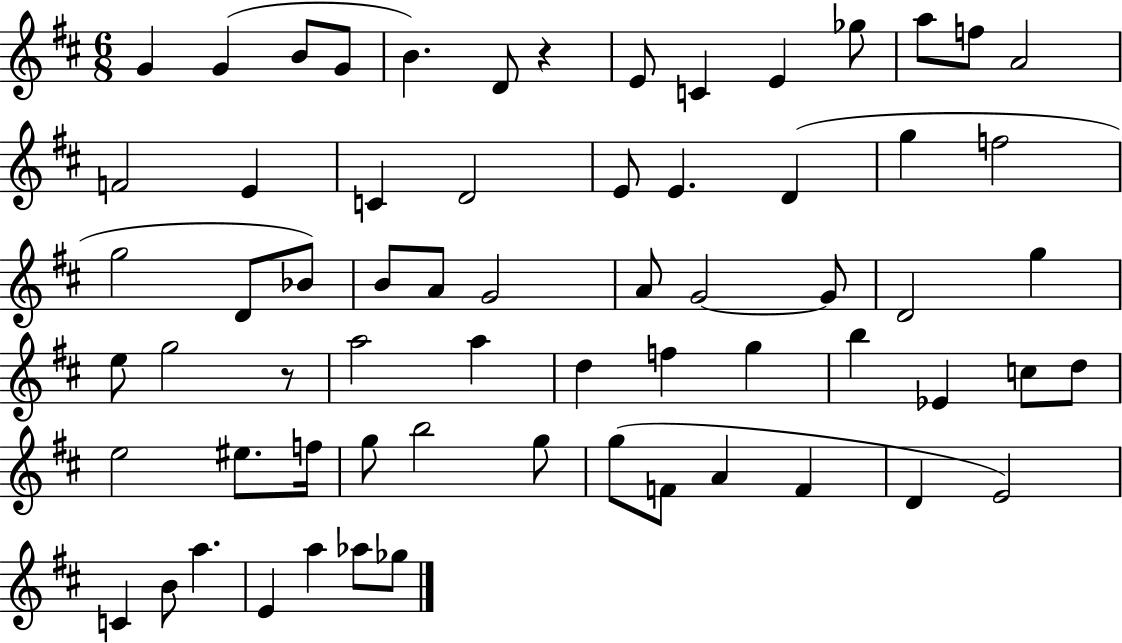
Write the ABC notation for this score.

X:1
T:
M:6/8
L:1/8
K:D
G2 (G2 B G | B3) D z2 | E =C2 E2 _g | a =f A4 |
=F4 E2 | =C2 D4 | E E3 (D2 | g2 =f4 |
g4 D _B) | B A G4 | A G4- G | D4 g2 |
e g4 z | a4 a2 | d2 =f2 g2 | b2 _E2 =c d |
e4 ^e3/2 =f/2 | g b4 g | (g =F A2 =F2 | D2 E4) |
=C2 B a3 | E2 a2 _a _g |]